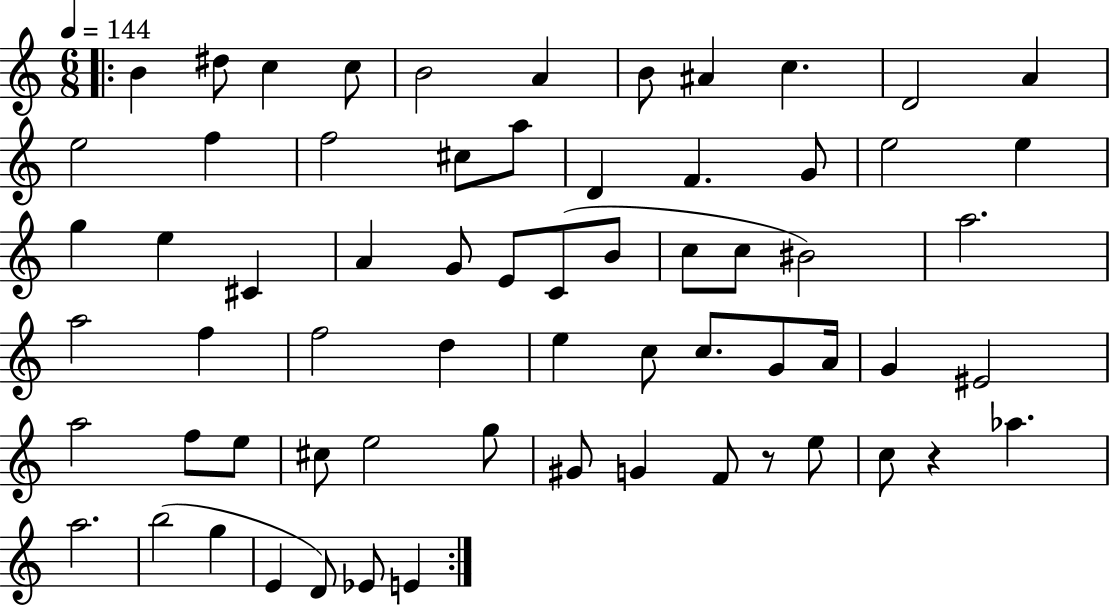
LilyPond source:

{
  \clef treble
  \numericTimeSignature
  \time 6/8
  \key c \major
  \tempo 4 = 144
  \repeat volta 2 { \bar ".|:" b'4 dis''8 c''4 c''8 | b'2 a'4 | b'8 ais'4 c''4. | d'2 a'4 | \break e''2 f''4 | f''2 cis''8 a''8 | d'4 f'4. g'8 | e''2 e''4 | \break g''4 e''4 cis'4 | a'4 g'8 e'8 c'8( b'8 | c''8 c''8 bis'2) | a''2. | \break a''2 f''4 | f''2 d''4 | e''4 c''8 c''8. g'8 a'16 | g'4 eis'2 | \break a''2 f''8 e''8 | cis''8 e''2 g''8 | gis'8 g'4 f'8 r8 e''8 | c''8 r4 aes''4. | \break a''2. | b''2( g''4 | e'4 d'8) ees'8 e'4 | }
}